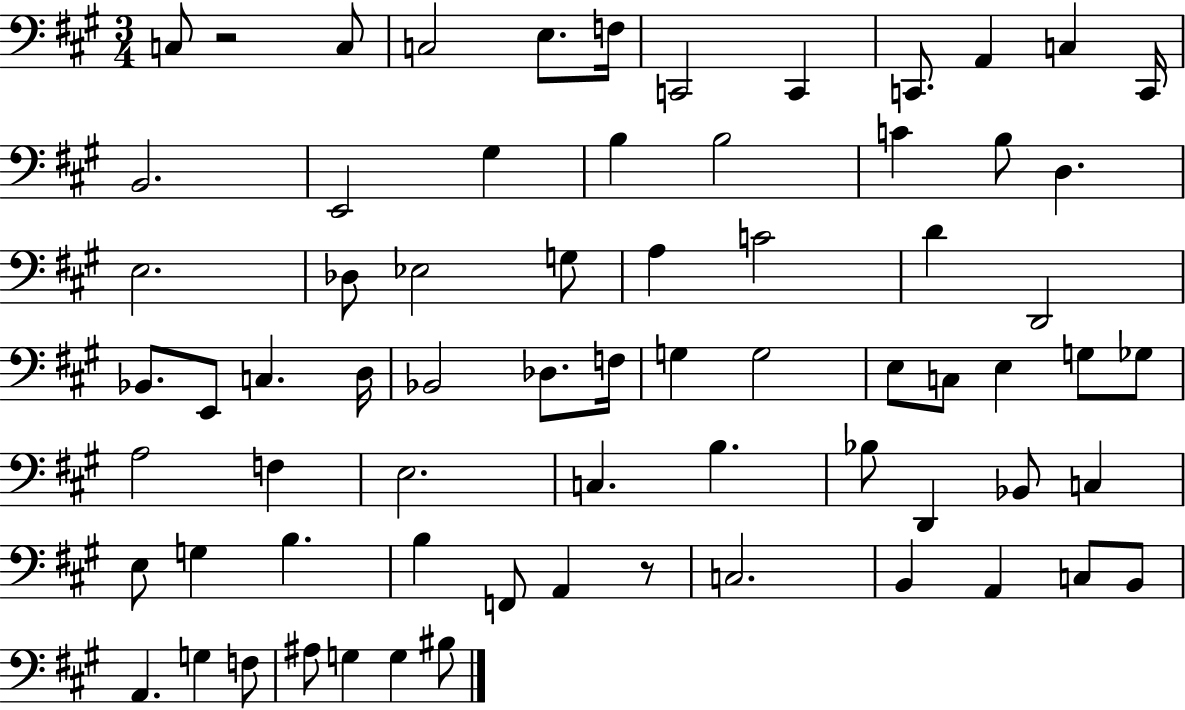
C3/e R/h C3/e C3/h E3/e. F3/s C2/h C2/q C2/e. A2/q C3/q C2/s B2/h. E2/h G#3/q B3/q B3/h C4/q B3/e D3/q. E3/h. Db3/e Eb3/h G3/e A3/q C4/h D4/q D2/h Bb2/e. E2/e C3/q. D3/s Bb2/h Db3/e. F3/s G3/q G3/h E3/e C3/e E3/q G3/e Gb3/e A3/h F3/q E3/h. C3/q. B3/q. Bb3/e D2/q Bb2/e C3/q E3/e G3/q B3/q. B3/q F2/e A2/q R/e C3/h. B2/q A2/q C3/e B2/e A2/q. G3/q F3/e A#3/e G3/q G3/q B#3/e